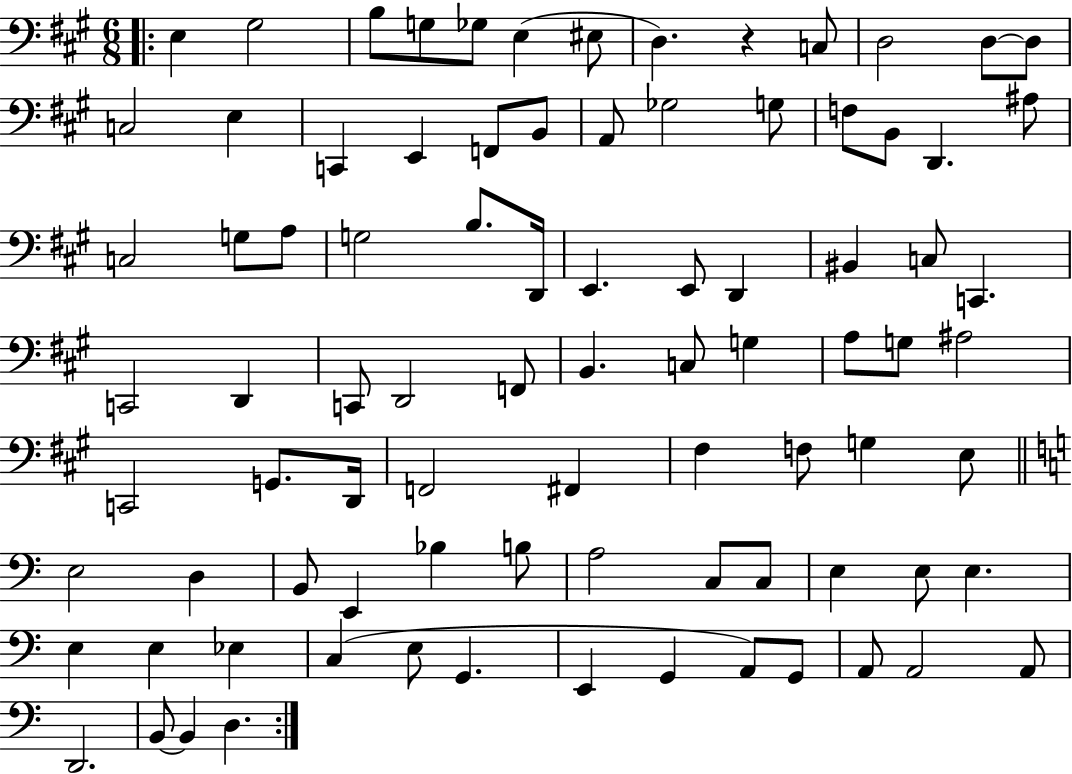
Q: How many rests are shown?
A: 1